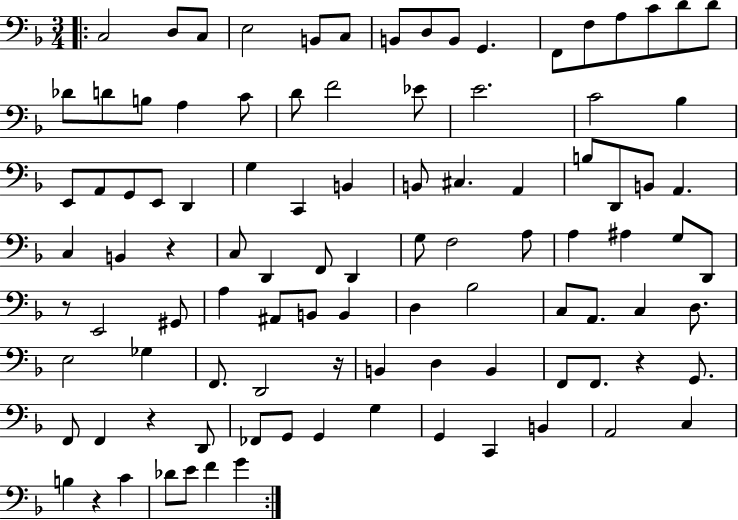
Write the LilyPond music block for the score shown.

{
  \clef bass
  \numericTimeSignature
  \time 3/4
  \key f \major
  \repeat volta 2 { \bar ".|:" c2 d8 c8 | e2 b,8 c8 | b,8 d8 b,8 g,4. | f,8 f8 a8 c'8 d'8 d'8 | \break des'8 d'8 b8 a4 c'8 | d'8 f'2 ees'8 | e'2. | c'2 bes4 | \break e,8 a,8 g,8 e,8 d,4 | g4 c,4 b,4 | b,8 cis4. a,4 | b8 d,8 b,8 a,4. | \break c4 b,4 r4 | c8 d,4 f,8 d,4 | g8 f2 a8 | a4 ais4 g8 d,8 | \break r8 e,2 gis,8 | a4 ais,8 b,8 b,4 | d4 bes2 | c8 a,8. c4 d8. | \break e2 ges4 | f,8. d,2 r16 | b,4 d4 b,4 | f,8 f,8. r4 g,8. | \break f,8 f,4 r4 d,8 | fes,8 g,8 g,4 g4 | g,4 c,4 b,4 | a,2 c4 | \break b4 r4 c'4 | des'8 e'8 f'4 g'4 | }
}